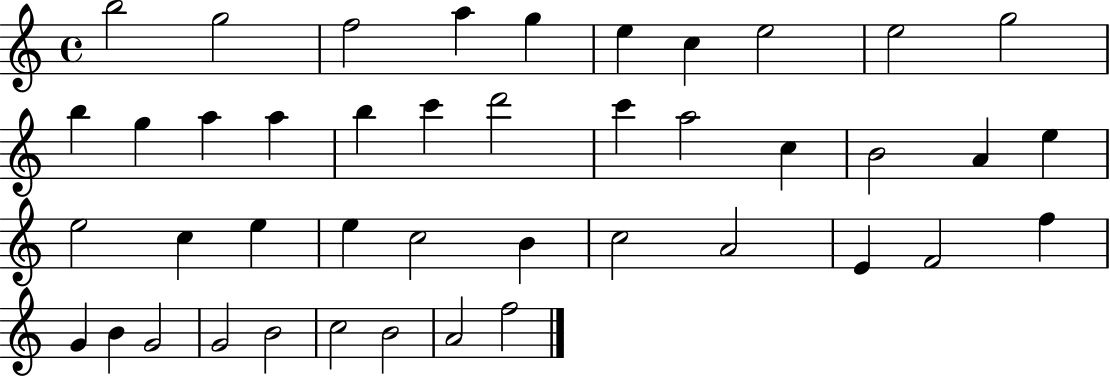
B5/h G5/h F5/h A5/q G5/q E5/q C5/q E5/h E5/h G5/h B5/q G5/q A5/q A5/q B5/q C6/q D6/h C6/q A5/h C5/q B4/h A4/q E5/q E5/h C5/q E5/q E5/q C5/h B4/q C5/h A4/h E4/q F4/h F5/q G4/q B4/q G4/h G4/h B4/h C5/h B4/h A4/h F5/h